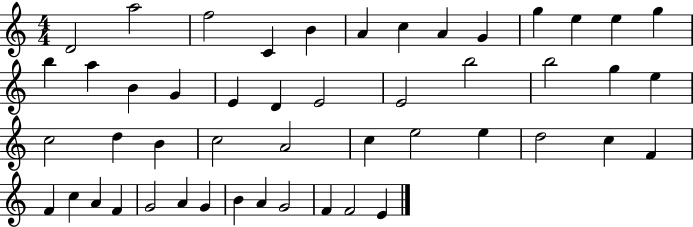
{
  \clef treble
  \numericTimeSignature
  \time 4/4
  \key c \major
  d'2 a''2 | f''2 c'4 b'4 | a'4 c''4 a'4 g'4 | g''4 e''4 e''4 g''4 | \break b''4 a''4 b'4 g'4 | e'4 d'4 e'2 | e'2 b''2 | b''2 g''4 e''4 | \break c''2 d''4 b'4 | c''2 a'2 | c''4 e''2 e''4 | d''2 c''4 f'4 | \break f'4 c''4 a'4 f'4 | g'2 a'4 g'4 | b'4 a'4 g'2 | f'4 f'2 e'4 | \break \bar "|."
}